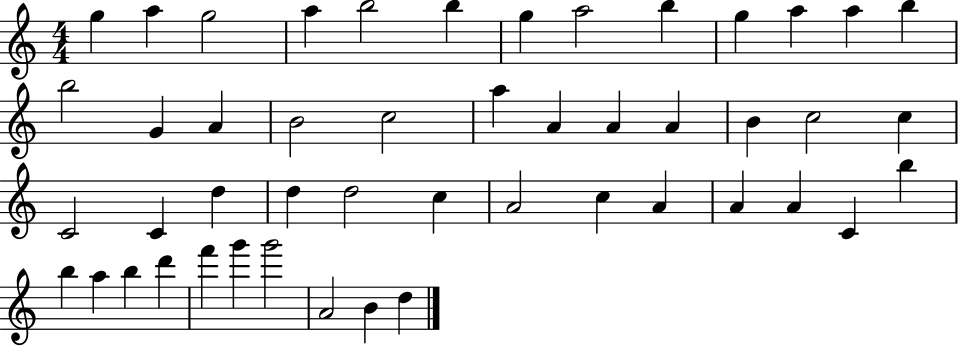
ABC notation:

X:1
T:
M:4/4
L:1/8
K:C
g2 a2 g4 | a2 b4 b2 | g2 a4 b2 | g2 a2 a2 b2 |
b4 G2 A2 | B4 c4 | a2 A2 A2 A2 | B2 c4 c2 |
C4 C2 d2 | d2 d4 c2 | A4 c2 A2 | A2 A2 C2 b2 |
b2 a2 b2 d'2 | f'2 g'2 g'4 | A4 B2 d2 |]